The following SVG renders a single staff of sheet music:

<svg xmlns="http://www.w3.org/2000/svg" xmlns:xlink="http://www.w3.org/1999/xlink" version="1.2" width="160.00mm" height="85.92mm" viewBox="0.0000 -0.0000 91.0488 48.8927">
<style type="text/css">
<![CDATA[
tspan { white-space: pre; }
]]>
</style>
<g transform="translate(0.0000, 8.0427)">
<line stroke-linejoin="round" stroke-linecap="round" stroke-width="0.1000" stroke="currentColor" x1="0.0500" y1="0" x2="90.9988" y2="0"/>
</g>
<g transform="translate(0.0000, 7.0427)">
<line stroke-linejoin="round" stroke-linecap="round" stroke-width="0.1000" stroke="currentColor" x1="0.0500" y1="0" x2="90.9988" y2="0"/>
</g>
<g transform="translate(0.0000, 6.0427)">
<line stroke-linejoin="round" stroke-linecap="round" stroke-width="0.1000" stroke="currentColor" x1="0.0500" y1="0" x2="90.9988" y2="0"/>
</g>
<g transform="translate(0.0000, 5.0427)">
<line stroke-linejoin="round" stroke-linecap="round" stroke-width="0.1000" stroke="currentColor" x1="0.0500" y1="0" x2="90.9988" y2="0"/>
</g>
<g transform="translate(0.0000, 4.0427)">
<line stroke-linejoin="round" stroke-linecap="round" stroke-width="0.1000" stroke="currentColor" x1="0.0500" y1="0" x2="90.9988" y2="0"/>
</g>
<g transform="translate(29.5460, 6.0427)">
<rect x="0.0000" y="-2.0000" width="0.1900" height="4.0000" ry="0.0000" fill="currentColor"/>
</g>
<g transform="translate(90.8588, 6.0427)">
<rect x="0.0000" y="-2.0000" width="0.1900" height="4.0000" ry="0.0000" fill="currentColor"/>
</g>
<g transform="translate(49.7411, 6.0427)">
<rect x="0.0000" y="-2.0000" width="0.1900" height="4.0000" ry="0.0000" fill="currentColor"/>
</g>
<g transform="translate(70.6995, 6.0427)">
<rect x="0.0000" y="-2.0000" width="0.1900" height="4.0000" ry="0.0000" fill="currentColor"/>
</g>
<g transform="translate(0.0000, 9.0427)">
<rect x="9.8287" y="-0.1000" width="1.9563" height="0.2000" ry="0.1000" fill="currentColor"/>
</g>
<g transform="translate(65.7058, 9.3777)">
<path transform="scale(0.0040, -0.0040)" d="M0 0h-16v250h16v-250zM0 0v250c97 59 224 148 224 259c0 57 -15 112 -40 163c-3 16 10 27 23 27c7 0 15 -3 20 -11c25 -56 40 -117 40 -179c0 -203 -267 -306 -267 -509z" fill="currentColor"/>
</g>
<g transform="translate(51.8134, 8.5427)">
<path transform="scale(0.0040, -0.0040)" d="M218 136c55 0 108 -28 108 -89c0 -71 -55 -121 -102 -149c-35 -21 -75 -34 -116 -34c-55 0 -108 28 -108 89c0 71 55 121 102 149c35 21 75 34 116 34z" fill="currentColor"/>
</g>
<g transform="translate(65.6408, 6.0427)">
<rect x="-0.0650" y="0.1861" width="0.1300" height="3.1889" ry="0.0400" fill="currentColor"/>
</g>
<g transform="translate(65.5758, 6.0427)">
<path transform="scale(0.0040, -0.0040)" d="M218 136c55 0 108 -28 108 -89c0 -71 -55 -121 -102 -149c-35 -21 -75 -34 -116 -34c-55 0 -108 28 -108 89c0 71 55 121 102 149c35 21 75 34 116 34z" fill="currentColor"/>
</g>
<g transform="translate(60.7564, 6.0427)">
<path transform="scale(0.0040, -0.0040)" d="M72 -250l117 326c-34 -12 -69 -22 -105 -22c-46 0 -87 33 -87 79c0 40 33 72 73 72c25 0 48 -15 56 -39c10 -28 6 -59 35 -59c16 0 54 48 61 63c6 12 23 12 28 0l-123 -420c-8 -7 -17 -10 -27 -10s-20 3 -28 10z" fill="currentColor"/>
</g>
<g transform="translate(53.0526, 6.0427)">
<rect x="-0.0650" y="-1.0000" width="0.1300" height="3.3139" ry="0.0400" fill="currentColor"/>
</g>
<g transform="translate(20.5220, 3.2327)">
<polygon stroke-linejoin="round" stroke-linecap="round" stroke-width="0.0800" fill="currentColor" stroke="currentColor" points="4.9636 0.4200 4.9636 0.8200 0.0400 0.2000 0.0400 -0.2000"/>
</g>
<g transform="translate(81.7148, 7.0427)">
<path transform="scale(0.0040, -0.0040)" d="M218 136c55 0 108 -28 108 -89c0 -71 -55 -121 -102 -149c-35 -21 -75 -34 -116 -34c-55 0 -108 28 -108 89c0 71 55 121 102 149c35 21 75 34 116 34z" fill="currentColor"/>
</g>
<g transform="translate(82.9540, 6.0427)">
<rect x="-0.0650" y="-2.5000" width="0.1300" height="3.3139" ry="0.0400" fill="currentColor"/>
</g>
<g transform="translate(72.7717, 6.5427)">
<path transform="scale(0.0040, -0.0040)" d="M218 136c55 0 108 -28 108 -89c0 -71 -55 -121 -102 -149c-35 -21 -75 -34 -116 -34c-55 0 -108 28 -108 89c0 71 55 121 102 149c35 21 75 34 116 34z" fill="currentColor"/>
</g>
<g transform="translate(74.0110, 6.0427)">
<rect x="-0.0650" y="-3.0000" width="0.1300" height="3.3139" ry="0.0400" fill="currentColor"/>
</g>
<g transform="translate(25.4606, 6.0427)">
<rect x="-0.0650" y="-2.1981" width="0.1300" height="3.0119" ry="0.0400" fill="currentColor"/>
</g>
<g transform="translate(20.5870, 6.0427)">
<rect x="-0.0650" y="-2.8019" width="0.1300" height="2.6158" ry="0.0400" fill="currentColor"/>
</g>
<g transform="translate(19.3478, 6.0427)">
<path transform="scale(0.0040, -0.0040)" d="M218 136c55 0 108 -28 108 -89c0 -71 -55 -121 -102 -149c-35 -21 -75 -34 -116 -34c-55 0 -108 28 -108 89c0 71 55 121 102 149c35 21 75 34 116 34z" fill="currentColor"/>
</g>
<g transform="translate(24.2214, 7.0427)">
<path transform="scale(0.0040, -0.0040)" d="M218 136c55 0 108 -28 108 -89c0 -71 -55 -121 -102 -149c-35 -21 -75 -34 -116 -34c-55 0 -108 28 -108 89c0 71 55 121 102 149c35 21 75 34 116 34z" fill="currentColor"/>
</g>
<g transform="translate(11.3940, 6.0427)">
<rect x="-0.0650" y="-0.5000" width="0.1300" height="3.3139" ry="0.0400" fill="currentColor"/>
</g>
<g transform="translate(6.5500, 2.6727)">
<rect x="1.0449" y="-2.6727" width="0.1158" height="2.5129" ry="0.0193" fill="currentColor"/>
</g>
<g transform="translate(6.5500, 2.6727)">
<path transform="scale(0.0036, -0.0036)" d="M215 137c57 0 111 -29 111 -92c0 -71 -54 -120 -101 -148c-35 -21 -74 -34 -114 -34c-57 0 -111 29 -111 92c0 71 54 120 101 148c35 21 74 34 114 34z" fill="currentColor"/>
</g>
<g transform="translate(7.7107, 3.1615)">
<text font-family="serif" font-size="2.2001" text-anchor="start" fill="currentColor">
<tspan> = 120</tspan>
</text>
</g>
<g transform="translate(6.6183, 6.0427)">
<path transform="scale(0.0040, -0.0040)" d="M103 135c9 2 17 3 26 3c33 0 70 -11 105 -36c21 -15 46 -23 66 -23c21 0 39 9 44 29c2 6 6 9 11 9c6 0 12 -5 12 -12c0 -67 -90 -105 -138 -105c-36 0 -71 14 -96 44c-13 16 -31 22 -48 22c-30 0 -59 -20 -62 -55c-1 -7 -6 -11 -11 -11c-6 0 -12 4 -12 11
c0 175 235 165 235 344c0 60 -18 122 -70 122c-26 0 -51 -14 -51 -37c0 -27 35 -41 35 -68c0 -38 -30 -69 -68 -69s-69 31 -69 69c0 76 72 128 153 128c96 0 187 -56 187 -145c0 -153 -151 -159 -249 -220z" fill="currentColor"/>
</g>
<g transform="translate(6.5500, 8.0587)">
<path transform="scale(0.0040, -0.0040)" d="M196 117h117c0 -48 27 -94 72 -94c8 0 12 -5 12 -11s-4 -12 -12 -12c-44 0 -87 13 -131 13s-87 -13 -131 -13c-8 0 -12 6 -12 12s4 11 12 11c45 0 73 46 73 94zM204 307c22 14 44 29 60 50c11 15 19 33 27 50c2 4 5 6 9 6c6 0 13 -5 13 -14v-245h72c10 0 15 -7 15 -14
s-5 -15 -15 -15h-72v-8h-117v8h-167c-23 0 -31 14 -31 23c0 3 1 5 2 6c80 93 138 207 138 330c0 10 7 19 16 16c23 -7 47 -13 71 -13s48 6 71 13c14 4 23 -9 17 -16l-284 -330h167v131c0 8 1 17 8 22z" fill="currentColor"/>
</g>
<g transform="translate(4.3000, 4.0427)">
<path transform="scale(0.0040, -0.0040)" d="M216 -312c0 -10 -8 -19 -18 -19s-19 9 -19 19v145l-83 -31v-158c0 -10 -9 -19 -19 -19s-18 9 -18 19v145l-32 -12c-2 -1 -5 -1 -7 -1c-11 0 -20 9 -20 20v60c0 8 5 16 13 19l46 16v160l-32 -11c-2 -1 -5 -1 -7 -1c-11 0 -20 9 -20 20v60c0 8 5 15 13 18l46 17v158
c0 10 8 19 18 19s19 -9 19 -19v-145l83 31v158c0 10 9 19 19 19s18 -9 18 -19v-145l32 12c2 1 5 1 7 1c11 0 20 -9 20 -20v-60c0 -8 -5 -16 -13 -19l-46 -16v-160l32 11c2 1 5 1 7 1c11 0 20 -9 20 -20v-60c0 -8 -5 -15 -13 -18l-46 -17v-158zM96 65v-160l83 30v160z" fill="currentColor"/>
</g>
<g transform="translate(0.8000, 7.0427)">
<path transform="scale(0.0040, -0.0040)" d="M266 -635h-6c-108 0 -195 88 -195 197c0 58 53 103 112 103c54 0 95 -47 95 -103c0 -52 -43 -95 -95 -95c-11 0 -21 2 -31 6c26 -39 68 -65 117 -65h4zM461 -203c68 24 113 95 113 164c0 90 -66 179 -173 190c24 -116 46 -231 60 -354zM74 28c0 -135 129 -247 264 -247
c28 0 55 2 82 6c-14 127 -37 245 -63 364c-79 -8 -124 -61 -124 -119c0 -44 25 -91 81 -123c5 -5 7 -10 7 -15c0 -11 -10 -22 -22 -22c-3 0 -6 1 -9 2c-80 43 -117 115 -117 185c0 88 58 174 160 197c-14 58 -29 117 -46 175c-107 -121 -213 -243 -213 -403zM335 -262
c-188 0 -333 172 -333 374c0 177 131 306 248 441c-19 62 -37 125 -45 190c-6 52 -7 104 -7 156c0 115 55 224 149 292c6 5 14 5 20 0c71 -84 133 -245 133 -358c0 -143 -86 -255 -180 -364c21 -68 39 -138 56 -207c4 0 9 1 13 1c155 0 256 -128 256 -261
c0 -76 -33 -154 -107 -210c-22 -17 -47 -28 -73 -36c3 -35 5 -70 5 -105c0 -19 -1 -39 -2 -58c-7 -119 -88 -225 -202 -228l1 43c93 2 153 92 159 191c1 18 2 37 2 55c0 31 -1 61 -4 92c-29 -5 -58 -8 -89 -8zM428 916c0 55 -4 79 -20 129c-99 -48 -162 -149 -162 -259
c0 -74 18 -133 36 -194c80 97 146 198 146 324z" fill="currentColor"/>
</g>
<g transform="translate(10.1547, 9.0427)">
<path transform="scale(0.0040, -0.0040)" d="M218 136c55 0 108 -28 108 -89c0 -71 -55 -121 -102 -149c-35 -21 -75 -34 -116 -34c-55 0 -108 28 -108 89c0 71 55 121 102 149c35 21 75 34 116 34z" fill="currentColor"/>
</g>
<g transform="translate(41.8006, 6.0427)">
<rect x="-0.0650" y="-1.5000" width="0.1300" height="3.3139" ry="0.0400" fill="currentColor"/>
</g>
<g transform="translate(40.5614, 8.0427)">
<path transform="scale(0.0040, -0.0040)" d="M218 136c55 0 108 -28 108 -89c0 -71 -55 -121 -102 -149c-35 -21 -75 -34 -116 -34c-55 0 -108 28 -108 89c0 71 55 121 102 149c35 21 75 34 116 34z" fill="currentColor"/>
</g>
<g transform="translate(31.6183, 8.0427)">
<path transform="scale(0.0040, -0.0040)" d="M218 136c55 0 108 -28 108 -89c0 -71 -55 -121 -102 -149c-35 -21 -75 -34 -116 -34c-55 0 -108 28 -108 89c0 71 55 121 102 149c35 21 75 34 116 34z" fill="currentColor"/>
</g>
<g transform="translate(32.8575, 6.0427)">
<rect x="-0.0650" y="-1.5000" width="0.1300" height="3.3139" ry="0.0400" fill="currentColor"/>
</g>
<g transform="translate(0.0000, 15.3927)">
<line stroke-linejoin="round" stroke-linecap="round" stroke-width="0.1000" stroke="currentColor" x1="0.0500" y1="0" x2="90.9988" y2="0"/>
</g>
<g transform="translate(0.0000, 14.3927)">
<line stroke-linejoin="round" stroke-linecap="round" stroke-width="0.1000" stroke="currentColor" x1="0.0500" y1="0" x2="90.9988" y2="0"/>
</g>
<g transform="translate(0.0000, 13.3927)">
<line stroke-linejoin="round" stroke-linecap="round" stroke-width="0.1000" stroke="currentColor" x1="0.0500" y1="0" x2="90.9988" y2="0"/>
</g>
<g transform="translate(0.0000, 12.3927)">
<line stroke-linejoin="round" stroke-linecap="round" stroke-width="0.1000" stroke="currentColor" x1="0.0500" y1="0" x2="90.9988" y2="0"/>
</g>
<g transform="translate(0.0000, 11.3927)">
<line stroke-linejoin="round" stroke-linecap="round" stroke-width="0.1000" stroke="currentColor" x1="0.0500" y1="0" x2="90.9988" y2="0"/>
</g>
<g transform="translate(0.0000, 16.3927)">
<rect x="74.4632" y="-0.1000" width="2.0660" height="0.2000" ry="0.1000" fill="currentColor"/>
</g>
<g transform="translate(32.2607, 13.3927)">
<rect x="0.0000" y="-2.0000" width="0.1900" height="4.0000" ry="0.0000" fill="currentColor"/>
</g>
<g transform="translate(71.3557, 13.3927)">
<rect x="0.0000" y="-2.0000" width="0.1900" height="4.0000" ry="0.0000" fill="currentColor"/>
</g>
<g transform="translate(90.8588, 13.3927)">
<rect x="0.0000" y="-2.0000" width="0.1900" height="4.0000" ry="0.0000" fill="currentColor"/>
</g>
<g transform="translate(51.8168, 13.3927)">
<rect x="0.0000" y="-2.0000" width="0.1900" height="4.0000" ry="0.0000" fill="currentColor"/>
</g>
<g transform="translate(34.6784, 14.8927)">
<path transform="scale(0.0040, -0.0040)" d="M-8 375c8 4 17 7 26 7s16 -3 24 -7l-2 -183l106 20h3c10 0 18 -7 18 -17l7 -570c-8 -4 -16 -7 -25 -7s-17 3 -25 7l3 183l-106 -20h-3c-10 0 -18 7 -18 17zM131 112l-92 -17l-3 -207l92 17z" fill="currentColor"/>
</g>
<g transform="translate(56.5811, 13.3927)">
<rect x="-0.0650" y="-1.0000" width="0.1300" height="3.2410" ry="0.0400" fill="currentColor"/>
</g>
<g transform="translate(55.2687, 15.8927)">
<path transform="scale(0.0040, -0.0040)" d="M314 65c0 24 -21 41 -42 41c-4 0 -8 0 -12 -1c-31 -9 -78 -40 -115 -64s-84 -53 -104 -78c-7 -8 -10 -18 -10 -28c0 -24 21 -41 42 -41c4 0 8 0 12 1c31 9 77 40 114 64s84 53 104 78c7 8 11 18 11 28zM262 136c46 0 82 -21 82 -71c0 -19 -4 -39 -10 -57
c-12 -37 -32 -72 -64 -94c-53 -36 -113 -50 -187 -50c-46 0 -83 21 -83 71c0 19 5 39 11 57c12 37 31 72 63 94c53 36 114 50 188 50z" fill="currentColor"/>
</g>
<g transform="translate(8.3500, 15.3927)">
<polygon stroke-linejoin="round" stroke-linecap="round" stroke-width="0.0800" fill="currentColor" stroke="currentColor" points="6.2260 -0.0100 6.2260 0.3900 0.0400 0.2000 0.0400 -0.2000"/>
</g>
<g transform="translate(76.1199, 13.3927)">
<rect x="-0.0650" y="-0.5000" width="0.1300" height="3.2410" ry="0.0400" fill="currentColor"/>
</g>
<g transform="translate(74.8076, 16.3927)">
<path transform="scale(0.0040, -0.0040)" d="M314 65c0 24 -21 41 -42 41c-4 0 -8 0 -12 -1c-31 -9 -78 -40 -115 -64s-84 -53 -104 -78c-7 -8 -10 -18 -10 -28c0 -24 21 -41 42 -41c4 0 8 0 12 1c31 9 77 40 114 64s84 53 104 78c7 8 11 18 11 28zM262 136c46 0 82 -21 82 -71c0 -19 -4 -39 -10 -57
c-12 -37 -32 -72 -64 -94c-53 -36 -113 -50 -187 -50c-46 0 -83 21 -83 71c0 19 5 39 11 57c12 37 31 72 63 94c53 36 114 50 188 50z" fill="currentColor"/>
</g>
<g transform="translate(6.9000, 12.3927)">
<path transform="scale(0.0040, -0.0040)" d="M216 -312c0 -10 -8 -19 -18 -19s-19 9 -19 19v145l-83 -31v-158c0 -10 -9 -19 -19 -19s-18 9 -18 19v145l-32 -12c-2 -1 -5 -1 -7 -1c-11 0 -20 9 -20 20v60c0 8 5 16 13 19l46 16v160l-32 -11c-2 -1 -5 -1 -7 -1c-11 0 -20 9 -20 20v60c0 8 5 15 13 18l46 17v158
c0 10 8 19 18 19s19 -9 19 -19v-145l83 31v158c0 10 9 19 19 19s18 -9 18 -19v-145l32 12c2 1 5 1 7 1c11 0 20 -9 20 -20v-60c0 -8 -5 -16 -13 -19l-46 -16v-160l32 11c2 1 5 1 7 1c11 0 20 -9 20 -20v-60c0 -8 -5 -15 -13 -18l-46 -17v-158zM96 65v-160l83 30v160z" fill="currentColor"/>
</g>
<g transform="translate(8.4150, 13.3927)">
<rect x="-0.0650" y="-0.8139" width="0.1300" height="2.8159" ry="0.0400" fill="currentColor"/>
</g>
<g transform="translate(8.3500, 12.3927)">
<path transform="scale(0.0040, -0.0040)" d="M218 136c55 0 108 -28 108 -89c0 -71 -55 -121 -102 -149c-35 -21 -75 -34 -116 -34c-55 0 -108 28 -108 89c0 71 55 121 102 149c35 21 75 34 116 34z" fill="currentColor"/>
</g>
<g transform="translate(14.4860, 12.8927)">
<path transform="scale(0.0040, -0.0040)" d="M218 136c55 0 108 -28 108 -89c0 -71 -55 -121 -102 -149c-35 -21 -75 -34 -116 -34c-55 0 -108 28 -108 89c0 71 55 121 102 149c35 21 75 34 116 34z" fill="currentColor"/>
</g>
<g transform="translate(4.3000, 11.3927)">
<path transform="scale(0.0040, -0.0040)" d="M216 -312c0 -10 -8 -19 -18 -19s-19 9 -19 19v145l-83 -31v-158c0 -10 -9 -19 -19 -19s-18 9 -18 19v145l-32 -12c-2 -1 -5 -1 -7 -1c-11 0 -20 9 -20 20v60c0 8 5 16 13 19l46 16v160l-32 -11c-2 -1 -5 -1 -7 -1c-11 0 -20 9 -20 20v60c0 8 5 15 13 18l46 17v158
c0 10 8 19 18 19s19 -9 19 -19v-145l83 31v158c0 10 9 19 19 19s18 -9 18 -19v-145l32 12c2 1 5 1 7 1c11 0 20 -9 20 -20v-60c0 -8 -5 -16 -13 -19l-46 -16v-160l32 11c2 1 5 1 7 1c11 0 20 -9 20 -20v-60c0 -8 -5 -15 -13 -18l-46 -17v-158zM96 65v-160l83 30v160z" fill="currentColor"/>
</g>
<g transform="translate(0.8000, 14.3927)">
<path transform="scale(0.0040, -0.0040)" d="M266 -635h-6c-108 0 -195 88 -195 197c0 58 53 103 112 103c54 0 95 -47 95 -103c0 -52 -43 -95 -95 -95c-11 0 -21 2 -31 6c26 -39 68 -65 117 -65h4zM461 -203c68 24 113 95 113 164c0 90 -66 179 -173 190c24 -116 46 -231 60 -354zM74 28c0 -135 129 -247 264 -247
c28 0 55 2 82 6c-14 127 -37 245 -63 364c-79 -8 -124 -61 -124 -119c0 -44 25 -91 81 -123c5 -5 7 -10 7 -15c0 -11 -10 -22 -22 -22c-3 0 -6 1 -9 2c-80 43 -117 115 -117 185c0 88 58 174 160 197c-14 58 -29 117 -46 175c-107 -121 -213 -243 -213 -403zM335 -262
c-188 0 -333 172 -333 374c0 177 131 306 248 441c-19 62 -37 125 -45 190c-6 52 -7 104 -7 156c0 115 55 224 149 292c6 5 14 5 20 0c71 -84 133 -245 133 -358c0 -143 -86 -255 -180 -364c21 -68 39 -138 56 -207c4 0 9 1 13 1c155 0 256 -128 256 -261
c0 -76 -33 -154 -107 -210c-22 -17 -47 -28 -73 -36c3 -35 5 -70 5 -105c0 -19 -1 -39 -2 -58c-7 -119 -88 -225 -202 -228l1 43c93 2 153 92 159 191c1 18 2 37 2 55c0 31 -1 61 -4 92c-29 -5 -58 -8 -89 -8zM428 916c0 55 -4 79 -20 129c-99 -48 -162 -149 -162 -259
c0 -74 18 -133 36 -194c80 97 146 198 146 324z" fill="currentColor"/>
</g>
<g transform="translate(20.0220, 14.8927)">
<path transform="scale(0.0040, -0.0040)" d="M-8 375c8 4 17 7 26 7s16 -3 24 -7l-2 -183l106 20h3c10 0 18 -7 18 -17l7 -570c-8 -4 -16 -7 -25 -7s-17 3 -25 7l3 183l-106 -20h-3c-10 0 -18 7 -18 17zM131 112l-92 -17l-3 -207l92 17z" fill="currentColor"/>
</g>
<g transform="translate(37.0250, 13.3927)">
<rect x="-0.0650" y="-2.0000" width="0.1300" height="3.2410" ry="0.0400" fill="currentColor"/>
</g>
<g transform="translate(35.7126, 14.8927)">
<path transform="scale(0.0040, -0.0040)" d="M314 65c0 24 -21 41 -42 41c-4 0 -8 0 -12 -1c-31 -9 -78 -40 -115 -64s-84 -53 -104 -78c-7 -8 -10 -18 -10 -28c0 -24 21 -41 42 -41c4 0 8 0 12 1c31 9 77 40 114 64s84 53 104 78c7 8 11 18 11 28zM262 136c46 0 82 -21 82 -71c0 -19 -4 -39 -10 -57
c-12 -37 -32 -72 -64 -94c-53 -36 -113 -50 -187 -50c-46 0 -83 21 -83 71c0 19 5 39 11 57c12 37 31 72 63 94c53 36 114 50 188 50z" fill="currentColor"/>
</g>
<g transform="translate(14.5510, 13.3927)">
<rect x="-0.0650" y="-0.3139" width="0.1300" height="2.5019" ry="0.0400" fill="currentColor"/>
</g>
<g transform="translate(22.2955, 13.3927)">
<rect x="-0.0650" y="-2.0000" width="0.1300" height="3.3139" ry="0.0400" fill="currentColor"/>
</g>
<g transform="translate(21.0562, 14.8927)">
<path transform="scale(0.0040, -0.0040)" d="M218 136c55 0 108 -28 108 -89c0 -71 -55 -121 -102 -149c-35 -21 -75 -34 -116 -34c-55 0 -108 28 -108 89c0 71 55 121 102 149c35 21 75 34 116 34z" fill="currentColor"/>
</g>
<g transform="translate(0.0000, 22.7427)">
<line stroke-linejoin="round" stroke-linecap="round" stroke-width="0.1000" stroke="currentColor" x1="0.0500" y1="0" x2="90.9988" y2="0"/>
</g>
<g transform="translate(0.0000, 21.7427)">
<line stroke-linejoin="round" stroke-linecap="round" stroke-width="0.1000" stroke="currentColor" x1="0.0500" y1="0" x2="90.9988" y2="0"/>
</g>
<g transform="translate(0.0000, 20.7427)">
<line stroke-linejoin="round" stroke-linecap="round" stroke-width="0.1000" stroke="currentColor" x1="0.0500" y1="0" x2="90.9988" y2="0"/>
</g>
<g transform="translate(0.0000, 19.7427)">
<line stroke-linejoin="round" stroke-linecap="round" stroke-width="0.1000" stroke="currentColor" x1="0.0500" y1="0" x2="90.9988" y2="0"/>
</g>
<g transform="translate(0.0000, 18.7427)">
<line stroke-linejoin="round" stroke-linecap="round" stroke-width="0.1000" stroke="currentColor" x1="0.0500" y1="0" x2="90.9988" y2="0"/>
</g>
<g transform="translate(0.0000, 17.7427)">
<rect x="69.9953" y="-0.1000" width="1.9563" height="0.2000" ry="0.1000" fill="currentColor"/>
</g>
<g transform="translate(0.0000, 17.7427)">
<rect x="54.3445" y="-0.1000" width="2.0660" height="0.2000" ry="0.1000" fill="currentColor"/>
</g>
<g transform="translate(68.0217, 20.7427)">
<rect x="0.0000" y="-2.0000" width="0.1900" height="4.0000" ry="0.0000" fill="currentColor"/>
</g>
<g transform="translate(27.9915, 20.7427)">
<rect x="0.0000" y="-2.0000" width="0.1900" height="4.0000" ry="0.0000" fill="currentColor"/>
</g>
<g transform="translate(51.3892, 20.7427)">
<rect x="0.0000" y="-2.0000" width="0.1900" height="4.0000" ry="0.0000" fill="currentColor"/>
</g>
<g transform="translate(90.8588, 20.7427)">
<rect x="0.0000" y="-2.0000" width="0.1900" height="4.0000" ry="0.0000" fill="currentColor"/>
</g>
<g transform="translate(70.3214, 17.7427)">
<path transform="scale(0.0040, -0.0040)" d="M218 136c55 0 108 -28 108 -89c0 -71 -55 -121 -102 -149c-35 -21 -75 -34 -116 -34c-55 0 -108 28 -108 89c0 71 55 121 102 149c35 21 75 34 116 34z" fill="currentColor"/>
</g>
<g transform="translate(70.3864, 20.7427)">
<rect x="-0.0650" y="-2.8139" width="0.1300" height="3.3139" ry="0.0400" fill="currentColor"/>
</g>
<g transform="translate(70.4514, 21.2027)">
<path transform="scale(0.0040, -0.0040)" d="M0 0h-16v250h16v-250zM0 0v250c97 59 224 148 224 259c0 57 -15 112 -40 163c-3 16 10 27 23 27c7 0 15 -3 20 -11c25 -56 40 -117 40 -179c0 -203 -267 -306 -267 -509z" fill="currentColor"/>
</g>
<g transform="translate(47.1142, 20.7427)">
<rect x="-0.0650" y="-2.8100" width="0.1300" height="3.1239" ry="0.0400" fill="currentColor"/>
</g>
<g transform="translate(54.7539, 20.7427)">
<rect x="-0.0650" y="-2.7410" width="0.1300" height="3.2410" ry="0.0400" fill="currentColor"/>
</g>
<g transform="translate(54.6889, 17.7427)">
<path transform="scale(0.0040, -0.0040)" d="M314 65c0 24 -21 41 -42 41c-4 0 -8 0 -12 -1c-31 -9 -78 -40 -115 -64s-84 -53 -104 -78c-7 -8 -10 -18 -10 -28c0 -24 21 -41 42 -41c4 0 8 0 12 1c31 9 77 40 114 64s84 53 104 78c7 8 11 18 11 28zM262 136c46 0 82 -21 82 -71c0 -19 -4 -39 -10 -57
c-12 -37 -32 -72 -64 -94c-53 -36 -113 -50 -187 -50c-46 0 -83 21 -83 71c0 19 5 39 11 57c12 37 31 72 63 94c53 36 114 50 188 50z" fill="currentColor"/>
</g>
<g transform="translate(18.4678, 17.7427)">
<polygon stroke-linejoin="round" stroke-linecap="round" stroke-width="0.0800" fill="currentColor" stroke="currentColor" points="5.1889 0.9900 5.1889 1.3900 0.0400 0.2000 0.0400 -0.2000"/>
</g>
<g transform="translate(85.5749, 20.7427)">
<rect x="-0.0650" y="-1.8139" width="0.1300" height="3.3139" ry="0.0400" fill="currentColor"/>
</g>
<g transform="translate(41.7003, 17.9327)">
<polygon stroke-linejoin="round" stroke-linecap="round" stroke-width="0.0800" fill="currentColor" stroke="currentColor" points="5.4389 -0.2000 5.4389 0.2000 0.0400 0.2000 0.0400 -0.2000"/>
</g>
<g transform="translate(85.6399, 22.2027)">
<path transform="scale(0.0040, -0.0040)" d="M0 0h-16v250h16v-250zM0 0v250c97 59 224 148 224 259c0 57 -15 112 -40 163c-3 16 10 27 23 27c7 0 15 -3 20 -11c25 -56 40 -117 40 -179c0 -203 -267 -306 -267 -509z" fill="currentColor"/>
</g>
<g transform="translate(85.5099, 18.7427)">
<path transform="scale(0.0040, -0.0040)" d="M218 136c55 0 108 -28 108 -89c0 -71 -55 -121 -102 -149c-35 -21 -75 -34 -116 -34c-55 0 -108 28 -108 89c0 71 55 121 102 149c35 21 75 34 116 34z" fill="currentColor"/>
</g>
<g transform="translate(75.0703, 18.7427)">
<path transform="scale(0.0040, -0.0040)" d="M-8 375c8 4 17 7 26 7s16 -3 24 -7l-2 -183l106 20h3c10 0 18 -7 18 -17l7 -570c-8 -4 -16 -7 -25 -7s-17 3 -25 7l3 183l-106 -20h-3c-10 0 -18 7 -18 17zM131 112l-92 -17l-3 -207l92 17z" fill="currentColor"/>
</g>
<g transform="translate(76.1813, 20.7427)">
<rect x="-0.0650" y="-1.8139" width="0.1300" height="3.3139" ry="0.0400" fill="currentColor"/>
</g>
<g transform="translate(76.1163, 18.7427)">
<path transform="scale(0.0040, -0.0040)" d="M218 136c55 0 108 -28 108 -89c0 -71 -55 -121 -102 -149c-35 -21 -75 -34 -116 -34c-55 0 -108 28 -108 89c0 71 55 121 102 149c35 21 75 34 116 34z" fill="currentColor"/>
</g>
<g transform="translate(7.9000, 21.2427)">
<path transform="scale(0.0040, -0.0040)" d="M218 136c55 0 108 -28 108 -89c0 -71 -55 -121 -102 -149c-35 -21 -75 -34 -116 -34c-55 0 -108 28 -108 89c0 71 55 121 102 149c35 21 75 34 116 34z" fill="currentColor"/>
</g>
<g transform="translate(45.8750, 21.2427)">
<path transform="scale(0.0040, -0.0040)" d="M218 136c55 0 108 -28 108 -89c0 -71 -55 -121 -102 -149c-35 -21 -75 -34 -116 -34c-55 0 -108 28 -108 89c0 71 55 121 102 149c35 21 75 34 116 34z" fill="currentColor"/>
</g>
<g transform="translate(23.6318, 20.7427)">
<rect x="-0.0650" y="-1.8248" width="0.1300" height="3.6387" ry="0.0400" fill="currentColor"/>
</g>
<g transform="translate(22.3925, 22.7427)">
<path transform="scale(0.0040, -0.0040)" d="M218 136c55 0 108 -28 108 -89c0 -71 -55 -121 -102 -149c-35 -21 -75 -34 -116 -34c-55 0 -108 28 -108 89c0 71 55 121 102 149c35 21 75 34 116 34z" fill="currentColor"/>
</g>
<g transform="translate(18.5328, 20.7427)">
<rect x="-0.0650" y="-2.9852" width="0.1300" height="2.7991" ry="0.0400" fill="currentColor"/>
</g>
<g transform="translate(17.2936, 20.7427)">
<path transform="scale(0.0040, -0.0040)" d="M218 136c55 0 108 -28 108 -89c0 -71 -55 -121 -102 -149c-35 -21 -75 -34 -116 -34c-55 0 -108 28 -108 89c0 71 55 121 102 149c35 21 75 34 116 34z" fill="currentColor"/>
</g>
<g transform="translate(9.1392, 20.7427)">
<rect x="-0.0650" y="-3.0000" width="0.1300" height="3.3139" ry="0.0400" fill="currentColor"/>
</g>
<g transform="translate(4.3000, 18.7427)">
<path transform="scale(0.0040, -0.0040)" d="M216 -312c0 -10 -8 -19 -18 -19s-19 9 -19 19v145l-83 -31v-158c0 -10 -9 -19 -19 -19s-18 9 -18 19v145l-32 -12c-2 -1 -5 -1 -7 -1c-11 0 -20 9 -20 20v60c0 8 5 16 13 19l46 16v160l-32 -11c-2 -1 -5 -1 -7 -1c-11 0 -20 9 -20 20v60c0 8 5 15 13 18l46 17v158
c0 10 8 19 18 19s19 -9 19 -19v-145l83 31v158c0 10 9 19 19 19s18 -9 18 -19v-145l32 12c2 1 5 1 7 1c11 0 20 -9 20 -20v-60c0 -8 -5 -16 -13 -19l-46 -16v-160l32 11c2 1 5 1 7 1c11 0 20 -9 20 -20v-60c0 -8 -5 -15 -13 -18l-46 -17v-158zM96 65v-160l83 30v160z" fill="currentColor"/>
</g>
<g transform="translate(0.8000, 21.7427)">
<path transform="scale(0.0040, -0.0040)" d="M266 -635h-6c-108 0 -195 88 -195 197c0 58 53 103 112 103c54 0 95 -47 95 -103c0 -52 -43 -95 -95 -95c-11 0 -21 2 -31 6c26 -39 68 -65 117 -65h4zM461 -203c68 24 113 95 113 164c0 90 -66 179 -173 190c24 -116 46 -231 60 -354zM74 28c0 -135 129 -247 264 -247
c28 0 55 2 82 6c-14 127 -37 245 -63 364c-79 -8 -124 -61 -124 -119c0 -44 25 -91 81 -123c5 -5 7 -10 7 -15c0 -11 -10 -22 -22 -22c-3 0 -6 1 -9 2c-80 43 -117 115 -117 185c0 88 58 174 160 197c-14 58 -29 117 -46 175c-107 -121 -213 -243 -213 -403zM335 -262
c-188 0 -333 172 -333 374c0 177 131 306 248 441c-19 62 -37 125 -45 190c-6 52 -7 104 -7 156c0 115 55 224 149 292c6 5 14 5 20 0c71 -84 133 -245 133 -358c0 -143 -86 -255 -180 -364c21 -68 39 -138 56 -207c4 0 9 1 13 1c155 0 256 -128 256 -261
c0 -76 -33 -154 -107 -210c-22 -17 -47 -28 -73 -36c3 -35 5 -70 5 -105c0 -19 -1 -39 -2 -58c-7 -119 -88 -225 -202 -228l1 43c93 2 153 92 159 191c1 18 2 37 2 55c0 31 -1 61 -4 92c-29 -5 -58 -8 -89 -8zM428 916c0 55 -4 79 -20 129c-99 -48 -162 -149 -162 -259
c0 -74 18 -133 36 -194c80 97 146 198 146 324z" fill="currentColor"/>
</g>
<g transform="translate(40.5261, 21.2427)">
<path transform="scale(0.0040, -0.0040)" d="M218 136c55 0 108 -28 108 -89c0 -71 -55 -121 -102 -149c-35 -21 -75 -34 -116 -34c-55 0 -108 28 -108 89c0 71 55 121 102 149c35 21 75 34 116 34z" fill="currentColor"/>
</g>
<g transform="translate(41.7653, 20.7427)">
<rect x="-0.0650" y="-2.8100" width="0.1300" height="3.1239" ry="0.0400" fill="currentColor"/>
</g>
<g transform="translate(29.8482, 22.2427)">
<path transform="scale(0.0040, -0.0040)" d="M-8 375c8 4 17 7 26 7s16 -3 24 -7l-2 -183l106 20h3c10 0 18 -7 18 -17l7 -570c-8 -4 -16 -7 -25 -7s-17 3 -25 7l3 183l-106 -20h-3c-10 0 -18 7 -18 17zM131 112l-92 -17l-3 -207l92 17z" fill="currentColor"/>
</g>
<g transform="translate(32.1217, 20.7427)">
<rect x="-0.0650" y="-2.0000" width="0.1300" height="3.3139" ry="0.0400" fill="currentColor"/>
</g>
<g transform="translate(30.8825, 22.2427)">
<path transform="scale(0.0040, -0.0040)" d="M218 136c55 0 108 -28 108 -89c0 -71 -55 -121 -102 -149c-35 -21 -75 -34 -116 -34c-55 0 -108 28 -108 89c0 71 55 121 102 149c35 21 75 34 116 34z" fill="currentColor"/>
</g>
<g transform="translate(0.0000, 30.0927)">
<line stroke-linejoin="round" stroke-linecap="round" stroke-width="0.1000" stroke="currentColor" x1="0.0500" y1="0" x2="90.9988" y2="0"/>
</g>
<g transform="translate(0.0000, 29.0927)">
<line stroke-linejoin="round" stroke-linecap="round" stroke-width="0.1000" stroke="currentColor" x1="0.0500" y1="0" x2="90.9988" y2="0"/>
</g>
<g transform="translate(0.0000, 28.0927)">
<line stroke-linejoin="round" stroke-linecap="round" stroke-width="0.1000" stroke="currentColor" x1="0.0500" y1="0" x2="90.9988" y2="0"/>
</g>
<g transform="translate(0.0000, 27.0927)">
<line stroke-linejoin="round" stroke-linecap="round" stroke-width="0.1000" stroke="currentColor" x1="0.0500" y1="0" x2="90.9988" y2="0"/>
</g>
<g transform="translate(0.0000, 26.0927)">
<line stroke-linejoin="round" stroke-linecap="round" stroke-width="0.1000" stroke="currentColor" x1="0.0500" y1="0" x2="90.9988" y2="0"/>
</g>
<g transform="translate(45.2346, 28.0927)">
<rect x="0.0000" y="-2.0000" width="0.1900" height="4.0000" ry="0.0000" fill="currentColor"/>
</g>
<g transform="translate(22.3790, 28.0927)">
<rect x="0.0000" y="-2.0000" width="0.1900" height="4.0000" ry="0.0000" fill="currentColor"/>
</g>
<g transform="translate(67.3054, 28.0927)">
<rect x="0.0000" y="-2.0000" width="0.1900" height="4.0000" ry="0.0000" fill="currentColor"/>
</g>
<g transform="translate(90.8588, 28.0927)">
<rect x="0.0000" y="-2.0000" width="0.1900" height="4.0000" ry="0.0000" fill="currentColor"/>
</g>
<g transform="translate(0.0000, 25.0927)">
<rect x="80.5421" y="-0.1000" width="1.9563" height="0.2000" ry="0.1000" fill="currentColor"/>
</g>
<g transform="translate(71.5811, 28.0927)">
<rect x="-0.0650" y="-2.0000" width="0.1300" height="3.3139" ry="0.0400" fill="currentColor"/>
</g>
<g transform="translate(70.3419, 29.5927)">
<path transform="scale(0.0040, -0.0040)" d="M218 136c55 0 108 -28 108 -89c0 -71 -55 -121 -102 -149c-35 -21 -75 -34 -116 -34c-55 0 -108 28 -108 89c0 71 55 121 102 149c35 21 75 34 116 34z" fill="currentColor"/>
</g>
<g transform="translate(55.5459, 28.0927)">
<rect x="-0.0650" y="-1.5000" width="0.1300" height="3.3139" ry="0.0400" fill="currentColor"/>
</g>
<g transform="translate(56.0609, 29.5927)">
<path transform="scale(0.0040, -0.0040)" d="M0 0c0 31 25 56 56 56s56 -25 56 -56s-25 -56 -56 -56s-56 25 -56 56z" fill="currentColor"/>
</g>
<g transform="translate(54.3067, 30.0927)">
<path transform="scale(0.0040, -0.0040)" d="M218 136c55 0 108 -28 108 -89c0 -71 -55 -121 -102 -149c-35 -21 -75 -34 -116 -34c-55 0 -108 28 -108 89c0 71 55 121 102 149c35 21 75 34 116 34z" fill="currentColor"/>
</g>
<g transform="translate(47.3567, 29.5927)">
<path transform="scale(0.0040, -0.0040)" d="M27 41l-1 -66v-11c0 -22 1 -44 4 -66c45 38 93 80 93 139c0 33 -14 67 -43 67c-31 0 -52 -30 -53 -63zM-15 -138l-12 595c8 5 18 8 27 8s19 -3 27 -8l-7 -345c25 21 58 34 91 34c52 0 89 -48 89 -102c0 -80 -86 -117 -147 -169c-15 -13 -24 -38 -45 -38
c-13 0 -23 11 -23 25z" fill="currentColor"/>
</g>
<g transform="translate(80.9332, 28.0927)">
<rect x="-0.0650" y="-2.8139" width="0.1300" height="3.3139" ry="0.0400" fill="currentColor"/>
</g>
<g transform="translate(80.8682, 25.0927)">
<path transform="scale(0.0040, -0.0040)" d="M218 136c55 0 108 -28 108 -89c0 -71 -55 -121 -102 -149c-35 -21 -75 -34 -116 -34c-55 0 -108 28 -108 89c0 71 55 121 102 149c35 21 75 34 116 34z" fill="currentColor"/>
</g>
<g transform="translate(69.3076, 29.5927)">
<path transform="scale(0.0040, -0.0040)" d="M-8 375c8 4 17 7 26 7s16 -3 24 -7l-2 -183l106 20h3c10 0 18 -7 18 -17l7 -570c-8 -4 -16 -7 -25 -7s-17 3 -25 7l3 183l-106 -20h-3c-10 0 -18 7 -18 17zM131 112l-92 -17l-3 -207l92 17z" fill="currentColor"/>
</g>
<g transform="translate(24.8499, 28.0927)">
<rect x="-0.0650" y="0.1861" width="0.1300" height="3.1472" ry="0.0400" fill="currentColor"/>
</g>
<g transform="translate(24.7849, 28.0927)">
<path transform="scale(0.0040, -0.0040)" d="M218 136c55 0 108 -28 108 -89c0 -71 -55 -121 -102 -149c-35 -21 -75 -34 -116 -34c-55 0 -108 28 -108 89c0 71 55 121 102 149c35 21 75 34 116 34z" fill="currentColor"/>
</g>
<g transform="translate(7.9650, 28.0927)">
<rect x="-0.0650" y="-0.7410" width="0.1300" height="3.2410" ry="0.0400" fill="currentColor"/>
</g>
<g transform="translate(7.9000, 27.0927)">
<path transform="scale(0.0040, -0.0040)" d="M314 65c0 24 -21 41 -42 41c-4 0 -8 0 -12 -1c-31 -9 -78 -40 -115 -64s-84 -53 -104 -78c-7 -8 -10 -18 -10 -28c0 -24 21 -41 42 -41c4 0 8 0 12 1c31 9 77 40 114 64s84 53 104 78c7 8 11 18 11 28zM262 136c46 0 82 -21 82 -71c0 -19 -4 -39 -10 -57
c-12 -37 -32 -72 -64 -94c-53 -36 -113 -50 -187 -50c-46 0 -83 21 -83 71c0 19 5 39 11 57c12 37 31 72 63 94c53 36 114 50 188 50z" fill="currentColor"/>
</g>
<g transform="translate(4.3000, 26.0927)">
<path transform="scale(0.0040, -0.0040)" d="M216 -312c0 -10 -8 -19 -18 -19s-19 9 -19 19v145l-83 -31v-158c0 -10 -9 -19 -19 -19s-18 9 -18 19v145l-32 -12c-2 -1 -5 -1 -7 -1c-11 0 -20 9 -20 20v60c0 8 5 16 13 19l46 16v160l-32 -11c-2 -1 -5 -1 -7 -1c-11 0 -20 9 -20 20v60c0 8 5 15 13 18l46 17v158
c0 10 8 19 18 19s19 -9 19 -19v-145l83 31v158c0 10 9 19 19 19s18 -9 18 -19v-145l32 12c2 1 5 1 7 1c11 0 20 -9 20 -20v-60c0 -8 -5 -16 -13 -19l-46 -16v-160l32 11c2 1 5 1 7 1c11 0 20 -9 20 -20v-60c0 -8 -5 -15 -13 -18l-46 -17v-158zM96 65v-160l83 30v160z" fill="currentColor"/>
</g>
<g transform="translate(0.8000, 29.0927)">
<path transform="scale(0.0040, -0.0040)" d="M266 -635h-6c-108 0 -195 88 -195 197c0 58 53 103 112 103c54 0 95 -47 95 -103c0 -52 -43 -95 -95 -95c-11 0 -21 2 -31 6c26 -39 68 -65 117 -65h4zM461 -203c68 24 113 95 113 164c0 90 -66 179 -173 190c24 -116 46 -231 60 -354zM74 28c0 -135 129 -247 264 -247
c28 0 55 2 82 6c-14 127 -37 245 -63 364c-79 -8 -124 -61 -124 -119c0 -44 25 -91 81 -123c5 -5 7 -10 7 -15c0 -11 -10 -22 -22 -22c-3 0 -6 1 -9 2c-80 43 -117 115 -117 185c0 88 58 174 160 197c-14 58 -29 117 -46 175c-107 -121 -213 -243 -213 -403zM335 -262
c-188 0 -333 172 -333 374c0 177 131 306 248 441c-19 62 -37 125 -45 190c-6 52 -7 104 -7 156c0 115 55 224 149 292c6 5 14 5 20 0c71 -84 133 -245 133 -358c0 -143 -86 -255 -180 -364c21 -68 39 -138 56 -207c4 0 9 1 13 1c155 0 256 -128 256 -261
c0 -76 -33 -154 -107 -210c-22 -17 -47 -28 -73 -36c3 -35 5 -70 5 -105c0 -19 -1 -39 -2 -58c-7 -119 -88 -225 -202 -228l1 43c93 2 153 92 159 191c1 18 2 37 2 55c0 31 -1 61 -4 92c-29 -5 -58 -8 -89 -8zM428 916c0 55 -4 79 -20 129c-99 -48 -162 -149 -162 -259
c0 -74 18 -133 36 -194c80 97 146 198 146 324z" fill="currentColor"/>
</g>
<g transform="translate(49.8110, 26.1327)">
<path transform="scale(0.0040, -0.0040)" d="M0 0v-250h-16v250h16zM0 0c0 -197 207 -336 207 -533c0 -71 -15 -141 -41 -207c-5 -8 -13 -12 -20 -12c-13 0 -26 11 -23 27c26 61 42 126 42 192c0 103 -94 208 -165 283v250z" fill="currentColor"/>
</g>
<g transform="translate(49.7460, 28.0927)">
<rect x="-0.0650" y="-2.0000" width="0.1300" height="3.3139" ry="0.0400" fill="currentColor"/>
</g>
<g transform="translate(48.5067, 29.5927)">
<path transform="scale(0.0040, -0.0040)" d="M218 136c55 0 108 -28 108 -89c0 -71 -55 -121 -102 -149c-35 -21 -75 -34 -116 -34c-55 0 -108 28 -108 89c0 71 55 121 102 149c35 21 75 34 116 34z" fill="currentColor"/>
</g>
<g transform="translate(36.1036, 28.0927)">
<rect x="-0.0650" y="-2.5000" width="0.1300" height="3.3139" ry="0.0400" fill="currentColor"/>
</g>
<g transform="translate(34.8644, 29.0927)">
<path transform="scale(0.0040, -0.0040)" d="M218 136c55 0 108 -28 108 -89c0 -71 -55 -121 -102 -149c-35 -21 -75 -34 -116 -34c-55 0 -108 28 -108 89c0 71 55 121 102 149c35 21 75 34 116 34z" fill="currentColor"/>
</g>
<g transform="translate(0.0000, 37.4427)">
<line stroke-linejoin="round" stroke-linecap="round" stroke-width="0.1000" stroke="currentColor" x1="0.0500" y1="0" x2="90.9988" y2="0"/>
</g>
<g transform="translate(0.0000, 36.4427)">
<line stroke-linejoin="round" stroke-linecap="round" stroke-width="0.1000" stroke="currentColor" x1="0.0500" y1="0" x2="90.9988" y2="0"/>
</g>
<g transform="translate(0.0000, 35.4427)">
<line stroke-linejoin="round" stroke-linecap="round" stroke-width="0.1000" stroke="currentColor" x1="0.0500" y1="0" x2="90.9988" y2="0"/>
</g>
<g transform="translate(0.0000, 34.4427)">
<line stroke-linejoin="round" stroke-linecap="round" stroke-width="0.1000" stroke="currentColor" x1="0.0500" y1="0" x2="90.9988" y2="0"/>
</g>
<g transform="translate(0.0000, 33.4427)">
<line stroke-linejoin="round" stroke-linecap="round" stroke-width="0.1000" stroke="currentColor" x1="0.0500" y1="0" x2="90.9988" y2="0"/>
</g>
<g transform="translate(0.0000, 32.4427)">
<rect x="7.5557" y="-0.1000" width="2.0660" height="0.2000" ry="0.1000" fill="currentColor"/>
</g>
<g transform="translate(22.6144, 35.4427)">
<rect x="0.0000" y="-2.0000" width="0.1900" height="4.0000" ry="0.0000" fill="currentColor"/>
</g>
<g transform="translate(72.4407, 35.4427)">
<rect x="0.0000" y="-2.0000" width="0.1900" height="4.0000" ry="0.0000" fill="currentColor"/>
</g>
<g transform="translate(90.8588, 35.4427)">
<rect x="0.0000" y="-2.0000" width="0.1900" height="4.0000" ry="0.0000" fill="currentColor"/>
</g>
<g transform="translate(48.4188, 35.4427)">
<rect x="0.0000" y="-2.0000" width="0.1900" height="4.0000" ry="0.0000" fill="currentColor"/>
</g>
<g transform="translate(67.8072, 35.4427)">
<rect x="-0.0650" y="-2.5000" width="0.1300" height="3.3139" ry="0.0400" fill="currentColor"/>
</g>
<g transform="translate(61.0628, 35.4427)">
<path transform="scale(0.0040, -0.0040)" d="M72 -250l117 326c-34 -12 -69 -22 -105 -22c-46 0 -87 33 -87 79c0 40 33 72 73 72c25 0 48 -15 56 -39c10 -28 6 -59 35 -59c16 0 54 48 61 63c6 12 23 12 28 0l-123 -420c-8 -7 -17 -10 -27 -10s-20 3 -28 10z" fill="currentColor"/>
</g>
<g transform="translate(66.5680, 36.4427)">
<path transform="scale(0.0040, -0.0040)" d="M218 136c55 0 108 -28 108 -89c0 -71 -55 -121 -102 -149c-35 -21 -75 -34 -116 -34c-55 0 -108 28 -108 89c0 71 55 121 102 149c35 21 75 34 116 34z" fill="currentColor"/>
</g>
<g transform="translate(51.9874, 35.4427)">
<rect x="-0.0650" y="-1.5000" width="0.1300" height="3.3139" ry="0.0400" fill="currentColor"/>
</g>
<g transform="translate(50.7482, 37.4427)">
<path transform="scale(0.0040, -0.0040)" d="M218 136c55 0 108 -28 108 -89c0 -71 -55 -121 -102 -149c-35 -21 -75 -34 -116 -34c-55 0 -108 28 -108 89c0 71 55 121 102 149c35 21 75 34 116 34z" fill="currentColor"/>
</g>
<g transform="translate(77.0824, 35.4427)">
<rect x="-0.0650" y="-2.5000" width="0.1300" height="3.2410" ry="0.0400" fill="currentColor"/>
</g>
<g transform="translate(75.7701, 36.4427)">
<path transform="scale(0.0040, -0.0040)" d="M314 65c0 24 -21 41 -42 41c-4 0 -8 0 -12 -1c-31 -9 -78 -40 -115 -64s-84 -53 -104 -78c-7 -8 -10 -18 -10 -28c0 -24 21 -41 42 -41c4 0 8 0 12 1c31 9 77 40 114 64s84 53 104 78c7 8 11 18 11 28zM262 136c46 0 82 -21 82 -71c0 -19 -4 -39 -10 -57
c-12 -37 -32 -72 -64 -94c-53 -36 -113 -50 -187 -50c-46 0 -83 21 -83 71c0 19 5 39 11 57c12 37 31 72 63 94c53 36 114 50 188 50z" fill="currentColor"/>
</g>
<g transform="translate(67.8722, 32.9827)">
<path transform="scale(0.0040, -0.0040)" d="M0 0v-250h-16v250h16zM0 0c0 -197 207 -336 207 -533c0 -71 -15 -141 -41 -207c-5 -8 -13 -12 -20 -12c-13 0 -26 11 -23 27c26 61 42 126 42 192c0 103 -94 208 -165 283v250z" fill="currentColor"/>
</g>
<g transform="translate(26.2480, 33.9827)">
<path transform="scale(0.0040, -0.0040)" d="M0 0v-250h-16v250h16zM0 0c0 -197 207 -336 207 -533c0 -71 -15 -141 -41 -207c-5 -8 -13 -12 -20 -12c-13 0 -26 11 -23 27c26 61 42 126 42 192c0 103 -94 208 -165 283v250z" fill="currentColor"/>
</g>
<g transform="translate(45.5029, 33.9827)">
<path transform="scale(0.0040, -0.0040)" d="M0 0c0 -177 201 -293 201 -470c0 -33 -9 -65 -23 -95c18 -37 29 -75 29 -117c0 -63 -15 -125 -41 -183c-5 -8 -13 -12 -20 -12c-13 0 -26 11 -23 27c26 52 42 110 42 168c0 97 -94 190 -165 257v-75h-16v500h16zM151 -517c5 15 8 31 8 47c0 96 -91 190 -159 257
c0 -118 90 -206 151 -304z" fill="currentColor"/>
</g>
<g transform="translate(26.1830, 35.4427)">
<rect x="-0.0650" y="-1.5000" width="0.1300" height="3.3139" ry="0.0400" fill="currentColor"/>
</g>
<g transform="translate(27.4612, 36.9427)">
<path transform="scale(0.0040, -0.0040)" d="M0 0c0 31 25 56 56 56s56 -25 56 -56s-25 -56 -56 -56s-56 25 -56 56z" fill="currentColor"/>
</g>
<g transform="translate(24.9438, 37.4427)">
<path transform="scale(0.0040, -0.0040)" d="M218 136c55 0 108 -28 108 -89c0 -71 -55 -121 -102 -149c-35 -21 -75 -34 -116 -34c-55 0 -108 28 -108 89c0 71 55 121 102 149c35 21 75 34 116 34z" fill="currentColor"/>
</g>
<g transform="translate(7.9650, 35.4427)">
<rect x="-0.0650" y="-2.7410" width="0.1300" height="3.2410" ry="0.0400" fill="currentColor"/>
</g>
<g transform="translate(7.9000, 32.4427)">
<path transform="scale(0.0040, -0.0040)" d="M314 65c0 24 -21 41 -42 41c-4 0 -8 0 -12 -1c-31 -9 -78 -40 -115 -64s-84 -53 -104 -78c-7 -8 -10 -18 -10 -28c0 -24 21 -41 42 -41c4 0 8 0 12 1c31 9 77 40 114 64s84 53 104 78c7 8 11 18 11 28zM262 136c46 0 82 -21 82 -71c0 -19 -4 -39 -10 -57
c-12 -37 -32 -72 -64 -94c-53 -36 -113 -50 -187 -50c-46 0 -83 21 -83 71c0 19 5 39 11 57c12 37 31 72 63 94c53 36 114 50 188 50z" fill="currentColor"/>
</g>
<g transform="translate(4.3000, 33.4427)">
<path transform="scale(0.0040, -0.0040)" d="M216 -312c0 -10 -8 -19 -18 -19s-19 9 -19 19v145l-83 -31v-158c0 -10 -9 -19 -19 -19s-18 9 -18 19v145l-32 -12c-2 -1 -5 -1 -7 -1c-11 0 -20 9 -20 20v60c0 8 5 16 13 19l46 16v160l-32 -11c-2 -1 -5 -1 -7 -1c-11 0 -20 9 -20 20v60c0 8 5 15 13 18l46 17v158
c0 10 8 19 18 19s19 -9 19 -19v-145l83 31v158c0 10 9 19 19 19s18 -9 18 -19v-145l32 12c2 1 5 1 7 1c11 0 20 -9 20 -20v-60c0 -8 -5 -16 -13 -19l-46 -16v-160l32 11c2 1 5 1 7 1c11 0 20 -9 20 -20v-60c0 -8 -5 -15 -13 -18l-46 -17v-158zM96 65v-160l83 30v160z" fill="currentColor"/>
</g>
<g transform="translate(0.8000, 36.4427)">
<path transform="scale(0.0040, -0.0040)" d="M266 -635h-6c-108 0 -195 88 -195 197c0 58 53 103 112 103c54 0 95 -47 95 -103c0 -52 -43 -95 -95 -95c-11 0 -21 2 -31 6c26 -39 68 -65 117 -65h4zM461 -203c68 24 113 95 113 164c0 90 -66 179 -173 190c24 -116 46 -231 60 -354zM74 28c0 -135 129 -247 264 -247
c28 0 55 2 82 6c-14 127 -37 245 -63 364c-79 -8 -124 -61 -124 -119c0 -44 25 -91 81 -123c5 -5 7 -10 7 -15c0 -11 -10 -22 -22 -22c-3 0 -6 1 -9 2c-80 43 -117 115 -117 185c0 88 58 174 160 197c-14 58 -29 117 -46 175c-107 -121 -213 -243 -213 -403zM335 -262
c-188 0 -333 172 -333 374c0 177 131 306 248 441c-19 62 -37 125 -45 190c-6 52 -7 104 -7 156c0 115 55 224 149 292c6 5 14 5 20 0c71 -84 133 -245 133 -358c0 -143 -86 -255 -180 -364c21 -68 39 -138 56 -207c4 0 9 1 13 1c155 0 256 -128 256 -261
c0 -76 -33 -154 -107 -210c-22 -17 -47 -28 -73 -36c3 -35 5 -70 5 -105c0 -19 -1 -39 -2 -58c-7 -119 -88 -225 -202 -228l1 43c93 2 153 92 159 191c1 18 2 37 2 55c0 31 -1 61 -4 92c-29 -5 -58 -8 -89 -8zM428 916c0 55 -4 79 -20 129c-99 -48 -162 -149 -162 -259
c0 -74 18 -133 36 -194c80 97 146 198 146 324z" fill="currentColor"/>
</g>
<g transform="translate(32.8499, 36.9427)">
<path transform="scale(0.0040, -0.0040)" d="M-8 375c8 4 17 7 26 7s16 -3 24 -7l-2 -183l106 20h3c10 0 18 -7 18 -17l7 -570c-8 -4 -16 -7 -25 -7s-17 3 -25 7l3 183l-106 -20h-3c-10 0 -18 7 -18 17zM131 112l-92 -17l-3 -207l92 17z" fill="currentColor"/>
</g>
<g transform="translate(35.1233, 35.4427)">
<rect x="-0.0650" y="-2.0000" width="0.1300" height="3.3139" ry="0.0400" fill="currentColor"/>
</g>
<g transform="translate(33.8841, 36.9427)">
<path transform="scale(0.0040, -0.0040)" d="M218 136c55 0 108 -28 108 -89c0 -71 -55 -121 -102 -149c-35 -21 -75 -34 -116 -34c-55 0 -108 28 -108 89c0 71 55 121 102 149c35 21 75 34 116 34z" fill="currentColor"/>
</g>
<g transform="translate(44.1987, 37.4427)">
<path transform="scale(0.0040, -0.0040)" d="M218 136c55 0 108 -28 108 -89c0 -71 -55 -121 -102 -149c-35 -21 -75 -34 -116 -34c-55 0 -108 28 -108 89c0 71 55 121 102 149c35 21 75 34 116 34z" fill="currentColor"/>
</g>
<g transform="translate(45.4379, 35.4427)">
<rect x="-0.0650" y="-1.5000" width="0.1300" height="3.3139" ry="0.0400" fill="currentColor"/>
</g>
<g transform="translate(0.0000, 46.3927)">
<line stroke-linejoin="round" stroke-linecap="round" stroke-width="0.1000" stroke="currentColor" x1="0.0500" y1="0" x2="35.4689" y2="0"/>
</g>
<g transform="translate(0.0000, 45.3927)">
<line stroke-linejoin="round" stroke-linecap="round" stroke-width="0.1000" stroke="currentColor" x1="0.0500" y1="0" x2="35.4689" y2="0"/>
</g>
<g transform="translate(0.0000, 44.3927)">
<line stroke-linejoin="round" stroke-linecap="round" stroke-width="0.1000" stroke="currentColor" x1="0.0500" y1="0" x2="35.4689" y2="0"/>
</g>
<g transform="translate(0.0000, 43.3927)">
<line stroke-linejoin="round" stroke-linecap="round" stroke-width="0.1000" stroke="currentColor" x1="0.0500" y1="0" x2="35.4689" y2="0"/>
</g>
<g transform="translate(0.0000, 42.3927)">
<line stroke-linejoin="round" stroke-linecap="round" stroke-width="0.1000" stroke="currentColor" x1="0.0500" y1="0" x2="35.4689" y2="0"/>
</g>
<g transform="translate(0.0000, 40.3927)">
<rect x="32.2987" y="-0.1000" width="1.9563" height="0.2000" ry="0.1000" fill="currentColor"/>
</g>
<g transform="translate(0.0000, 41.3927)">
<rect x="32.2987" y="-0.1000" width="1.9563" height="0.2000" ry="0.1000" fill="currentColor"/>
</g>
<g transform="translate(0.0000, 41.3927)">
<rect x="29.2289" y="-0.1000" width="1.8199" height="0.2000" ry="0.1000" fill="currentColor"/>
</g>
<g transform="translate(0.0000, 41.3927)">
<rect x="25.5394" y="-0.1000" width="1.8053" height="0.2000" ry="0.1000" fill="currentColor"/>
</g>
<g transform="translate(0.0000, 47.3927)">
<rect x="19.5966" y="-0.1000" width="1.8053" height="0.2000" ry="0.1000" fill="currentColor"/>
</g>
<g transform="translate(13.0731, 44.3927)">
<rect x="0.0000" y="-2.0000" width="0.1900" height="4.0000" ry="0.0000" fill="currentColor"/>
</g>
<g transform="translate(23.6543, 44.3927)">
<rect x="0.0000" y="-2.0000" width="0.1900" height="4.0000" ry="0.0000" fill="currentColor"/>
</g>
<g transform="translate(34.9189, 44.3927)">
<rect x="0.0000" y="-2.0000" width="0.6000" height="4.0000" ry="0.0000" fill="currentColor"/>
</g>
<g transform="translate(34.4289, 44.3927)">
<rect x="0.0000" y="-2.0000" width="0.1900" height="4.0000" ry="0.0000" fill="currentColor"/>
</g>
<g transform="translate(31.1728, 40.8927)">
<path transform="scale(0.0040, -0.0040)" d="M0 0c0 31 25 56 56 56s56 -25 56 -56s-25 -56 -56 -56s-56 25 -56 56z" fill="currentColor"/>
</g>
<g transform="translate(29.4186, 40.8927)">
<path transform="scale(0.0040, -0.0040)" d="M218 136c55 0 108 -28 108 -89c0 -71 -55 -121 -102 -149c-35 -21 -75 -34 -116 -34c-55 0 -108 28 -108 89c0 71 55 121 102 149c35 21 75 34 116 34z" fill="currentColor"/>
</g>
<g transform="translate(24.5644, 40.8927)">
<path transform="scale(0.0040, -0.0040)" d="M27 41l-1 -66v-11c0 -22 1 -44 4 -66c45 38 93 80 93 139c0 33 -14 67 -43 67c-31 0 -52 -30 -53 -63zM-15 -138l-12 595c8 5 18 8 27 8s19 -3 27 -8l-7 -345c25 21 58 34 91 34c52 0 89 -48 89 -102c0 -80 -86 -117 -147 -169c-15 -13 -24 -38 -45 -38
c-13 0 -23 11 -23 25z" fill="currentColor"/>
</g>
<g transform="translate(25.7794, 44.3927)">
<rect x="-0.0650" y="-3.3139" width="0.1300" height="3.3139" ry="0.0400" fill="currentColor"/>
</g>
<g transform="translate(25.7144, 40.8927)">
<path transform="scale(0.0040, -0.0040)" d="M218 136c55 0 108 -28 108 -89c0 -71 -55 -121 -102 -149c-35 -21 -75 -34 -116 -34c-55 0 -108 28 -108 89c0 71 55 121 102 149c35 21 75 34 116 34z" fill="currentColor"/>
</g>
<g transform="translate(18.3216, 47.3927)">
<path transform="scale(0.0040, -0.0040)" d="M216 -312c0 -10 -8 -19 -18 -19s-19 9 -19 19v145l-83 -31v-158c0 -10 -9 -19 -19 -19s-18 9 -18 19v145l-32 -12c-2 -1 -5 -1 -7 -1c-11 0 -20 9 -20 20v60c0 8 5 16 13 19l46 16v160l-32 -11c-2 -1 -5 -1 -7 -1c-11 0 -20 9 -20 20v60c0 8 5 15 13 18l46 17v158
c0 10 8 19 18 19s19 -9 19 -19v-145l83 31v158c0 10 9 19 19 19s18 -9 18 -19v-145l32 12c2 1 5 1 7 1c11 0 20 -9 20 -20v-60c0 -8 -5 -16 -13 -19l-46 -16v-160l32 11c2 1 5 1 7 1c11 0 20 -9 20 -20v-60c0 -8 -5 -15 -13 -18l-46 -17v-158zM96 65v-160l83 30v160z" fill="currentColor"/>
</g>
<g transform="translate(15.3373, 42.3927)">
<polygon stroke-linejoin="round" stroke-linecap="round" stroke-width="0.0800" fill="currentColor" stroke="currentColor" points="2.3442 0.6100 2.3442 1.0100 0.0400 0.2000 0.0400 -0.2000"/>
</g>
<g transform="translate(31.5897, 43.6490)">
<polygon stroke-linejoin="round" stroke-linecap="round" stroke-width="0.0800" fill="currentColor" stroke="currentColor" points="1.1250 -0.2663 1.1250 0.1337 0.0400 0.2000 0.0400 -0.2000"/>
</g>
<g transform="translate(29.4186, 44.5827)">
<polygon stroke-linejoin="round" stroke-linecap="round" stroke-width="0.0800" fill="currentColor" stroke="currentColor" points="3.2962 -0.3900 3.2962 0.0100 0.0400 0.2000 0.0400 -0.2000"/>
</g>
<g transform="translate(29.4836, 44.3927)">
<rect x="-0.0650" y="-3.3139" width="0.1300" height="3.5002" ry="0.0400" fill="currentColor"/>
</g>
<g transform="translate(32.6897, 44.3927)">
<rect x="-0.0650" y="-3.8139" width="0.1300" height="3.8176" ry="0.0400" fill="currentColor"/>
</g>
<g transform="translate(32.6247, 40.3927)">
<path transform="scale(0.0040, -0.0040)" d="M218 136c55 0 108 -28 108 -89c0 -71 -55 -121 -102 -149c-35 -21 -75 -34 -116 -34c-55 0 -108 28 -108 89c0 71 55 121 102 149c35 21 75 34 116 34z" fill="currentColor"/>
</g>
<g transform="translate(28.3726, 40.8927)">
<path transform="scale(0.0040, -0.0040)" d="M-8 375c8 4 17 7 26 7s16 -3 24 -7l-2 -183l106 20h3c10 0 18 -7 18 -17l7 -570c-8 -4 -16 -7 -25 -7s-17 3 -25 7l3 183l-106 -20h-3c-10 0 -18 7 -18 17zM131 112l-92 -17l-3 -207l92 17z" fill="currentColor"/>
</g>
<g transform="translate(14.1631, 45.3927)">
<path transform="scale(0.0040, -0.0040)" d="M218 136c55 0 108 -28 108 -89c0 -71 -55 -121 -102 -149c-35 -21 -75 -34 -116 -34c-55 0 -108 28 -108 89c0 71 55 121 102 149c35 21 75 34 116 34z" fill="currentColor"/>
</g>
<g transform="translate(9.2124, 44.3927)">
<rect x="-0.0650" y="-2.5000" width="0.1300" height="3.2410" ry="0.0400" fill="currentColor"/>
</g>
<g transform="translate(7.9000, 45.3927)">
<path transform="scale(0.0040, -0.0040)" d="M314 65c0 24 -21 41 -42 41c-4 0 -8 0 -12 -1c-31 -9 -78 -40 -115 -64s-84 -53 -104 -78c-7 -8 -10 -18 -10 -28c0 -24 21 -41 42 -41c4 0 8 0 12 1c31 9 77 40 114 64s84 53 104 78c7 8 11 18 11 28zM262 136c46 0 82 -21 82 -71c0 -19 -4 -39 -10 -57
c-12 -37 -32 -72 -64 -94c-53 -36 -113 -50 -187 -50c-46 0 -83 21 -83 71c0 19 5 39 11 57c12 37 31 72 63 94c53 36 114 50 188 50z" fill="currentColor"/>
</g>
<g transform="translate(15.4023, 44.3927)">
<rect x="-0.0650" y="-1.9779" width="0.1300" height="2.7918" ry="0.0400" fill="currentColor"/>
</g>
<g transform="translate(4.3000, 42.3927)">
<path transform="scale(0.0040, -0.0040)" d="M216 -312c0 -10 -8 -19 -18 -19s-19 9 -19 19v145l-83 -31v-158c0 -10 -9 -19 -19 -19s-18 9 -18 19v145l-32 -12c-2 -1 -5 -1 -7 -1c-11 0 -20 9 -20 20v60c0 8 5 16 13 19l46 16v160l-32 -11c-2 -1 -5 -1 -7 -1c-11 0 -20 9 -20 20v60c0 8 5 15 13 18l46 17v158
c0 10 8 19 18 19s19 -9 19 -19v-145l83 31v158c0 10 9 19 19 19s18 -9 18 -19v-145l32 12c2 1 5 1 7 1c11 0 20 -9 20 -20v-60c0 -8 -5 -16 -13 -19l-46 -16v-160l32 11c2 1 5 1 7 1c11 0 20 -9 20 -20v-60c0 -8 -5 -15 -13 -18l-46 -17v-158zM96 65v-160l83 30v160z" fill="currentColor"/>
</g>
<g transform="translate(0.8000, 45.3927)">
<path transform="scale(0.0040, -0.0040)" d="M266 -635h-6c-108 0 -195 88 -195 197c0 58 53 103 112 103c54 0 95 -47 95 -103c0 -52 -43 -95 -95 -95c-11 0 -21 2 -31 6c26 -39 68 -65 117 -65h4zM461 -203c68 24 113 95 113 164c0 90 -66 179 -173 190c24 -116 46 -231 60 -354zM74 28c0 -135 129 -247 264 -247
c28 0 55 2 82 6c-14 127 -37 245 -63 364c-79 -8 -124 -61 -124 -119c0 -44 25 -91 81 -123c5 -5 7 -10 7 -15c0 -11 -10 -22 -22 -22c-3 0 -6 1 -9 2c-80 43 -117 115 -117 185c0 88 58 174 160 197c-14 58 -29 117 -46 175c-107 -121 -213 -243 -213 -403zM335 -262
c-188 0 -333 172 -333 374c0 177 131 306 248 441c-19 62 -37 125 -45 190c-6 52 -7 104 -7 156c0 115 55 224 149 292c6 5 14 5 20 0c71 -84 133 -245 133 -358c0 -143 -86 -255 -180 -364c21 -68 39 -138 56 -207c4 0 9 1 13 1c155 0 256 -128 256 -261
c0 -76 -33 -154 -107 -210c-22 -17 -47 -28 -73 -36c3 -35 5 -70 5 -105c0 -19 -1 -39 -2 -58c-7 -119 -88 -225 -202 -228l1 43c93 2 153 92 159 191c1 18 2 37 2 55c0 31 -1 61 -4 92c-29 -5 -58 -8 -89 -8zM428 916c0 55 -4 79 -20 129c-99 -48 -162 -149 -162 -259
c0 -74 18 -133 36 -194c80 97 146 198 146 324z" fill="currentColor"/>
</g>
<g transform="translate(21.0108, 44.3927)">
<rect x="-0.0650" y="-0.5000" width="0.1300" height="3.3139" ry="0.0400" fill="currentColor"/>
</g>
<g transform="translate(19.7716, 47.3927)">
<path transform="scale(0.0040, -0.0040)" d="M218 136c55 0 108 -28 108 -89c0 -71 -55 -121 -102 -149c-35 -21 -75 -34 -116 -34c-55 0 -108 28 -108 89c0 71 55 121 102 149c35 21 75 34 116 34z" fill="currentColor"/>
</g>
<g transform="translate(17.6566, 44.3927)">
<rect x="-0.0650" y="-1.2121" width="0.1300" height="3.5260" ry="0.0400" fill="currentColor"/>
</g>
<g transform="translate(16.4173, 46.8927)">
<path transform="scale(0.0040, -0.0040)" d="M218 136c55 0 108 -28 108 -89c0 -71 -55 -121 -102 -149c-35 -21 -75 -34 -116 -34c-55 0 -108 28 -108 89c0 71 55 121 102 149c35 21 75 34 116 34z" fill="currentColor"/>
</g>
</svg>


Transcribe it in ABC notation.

X:1
T:
M:2/4
L:1/8
Q:1/4=120
K:G
C2 B G | E2 E2 | D2 z B | A2 G2 |
^d c =F2 | =F4 | D4 | C4 |
A2 B E | =F2 A A | a4 | a =f2 =f |
d4 | B2 G2 | _F E3 | =F2 a2 |
a4 | E3/2 =F2 E/2 | E2 z G | G4 |
G4 | G D ^C2 | _b2 =b3/2 c'/2 |]